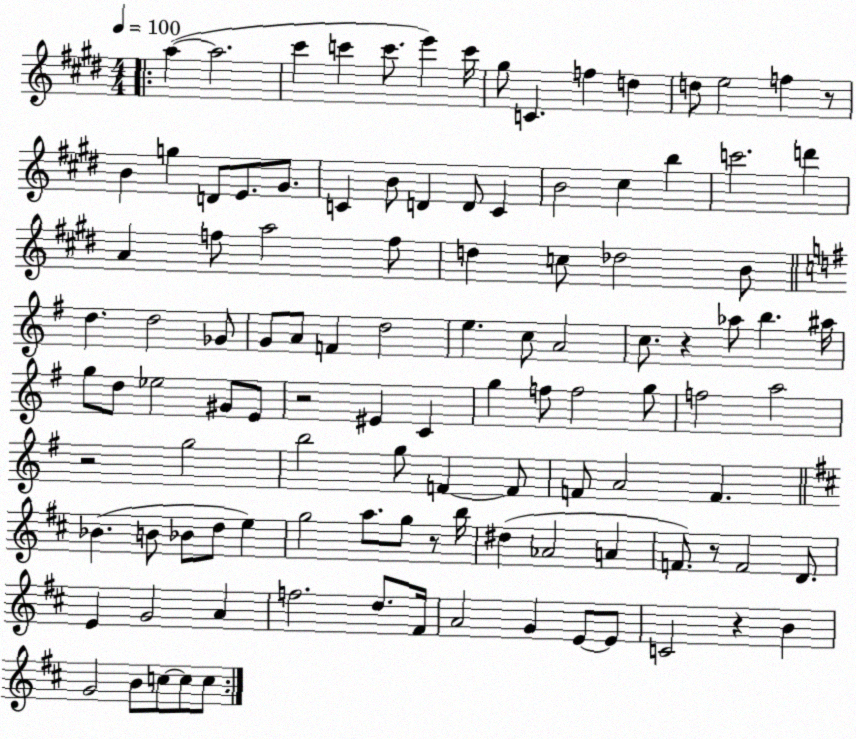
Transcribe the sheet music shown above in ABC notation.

X:1
T:
M:4/4
L:1/8
Q:1/4=100
K:E
|: (a2- a6 | c'2 =c'2 =c'3/2 e'2) =c'/2 | g =C3 =f2 =d2 | =d e4 =f2 z |
B2 =g2 =D E3/2 ^G3/2 | =C2 B =D2 =D =C2 | B4 c2 b2 | =c'6 =d'2 |
A2 =f a4 =f | =d2 =c _d4 B ||
K:Em
d3 d4 _G | G A =F2 d4 | e3 c A4 | c3/2 z2 _a b3 ^a/2 |
g d _e4 ^G =E | z4 ^E2 C2 | g2 =f =f4 g | =f4 a4 |
z4 g4 | b4 g =F2- =F | =F A4 =F3 ||
K:D
(_B3 =B _B d e2) | g4 a3/2 g z b/2 | (^d2 _A4 =A2 | =F3/2) z =F4 D3/2 |
E2 G4 A2 | =f6 d3/2 ^F/2 | A4 G2 E- E | =C4 z2 B2 |
G4 B =c- =c =c :|